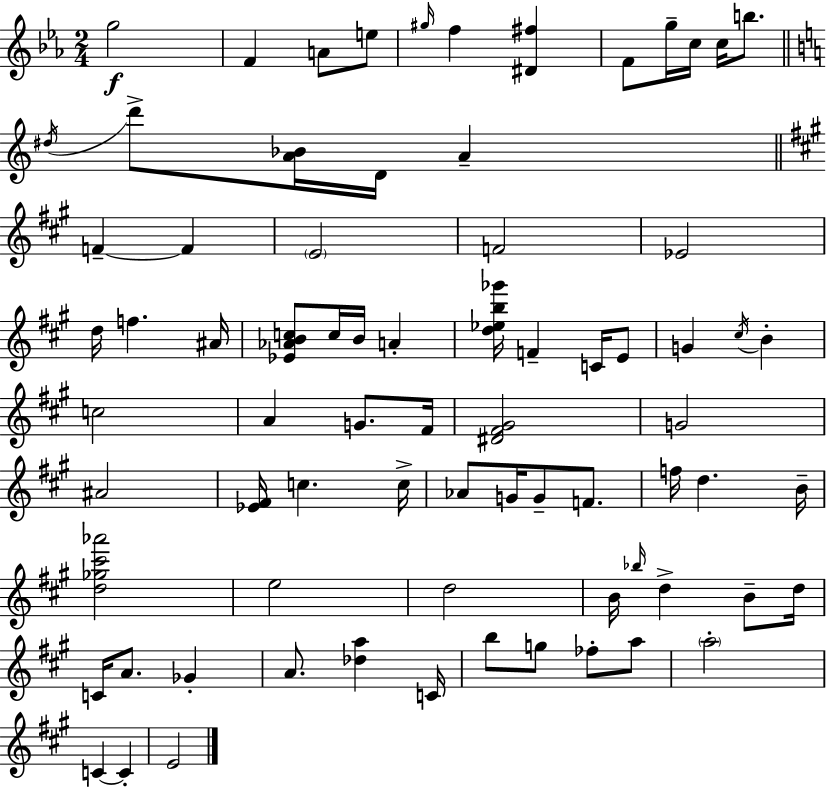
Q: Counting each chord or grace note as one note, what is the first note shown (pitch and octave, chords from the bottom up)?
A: G5